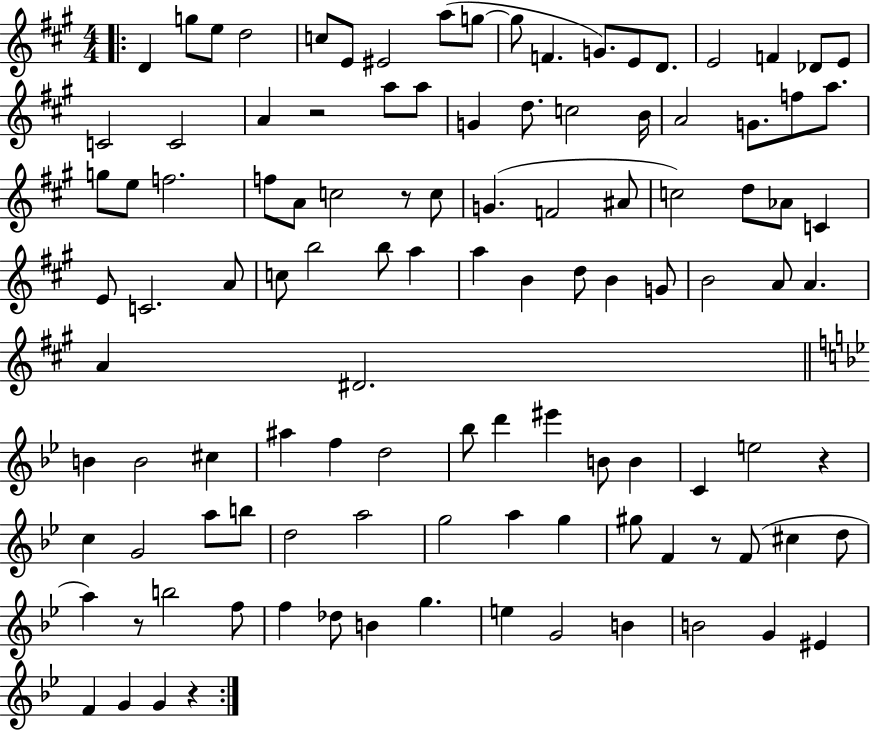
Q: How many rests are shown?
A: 6